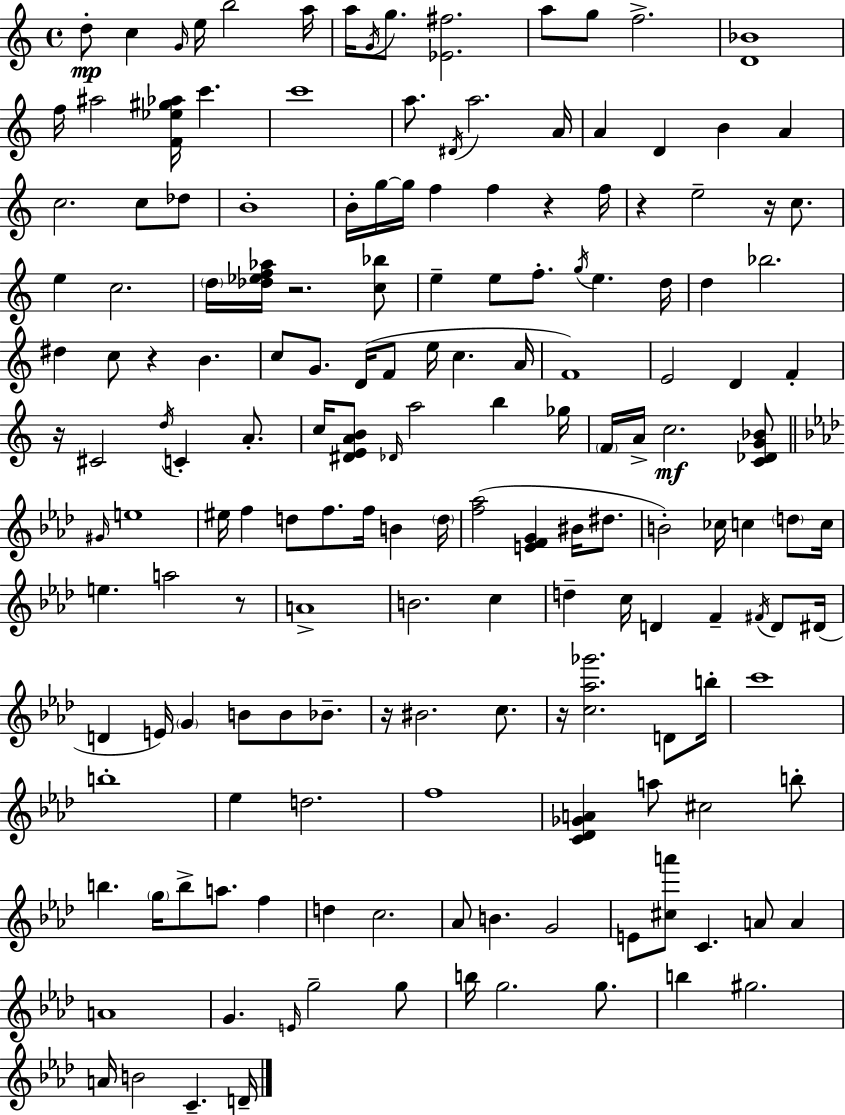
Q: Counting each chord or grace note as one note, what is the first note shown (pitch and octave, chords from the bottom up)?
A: D5